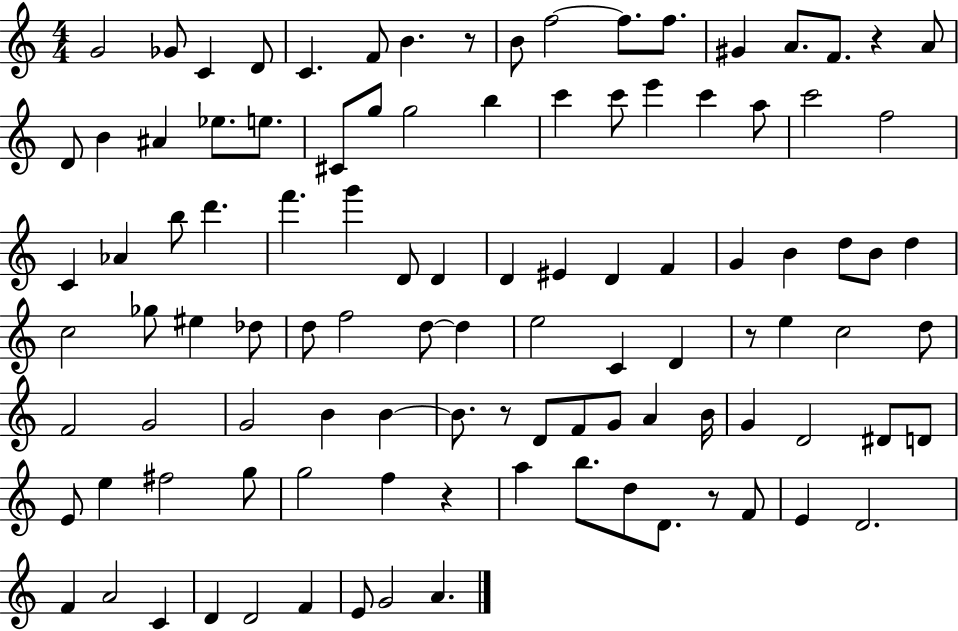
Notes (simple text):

G4/h Gb4/e C4/q D4/e C4/q. F4/e B4/q. R/e B4/e F5/h F5/e. F5/e. G#4/q A4/e. F4/e. R/q A4/e D4/e B4/q A#4/q Eb5/e. E5/e. C#4/e G5/e G5/h B5/q C6/q C6/e E6/q C6/q A5/e C6/h F5/h C4/q Ab4/q B5/e D6/q. F6/q. G6/q D4/e D4/q D4/q E#4/q D4/q F4/q G4/q B4/q D5/e B4/e D5/q C5/h Gb5/e E#5/q Db5/e D5/e F5/h D5/e D5/q E5/h C4/q D4/q R/e E5/q C5/h D5/e F4/h G4/h G4/h B4/q B4/q B4/e. R/e D4/e F4/e G4/e A4/q B4/s G4/q D4/h D#4/e D4/e E4/e E5/q F#5/h G5/e G5/h F5/q R/q A5/q B5/e. D5/e D4/e. R/e F4/e E4/q D4/h. F4/q A4/h C4/q D4/q D4/h F4/q E4/e G4/h A4/q.